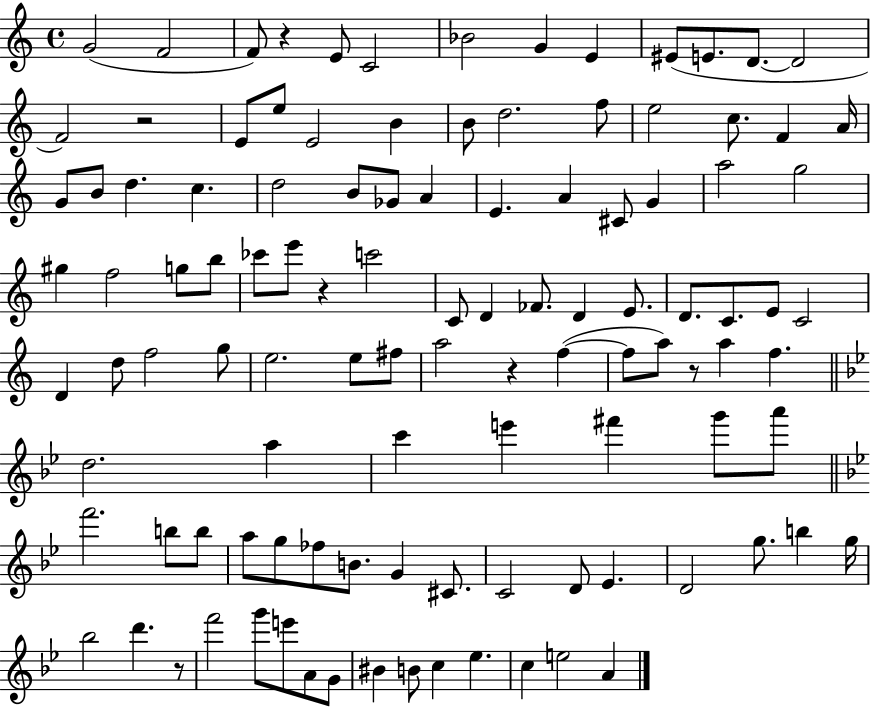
X:1
T:
M:C
L:1/8
K:C
(G4 F4 | F) z2 E C4 | _B4 G2 E2 | (^E =E3/2 D3/2- D4 |
F4) z4 | E e E4 B2 | B d6 f | e4 c3/2 F2 A/2 |
G B d3 c3 | d4 B _G A2 | E3 A2 ^C G2 | a4 g4 |
^g2 f4 =g b | _c' e' z2 =c'4 | C D2 _F3/2 D2 E3/2 | D3/2 C3/2 E C4 |
D2 d f4 g | e6 e ^f | a4 z2 (f2- | f a) z a2 f3 ||
K:Bb
d6 a2 | c'2 =e'2 ^f'2 g' a' ||
K:Bb
f'6 =b =b | a g _f =B3/2 G2 ^C3/2 | C4 D E3 | D4 g3/2 =b2 g/2 |
b4 d'3 z | f'4 g' =e' A G | ^B2 =B c2 e3 | c2 =e4 A2 |]